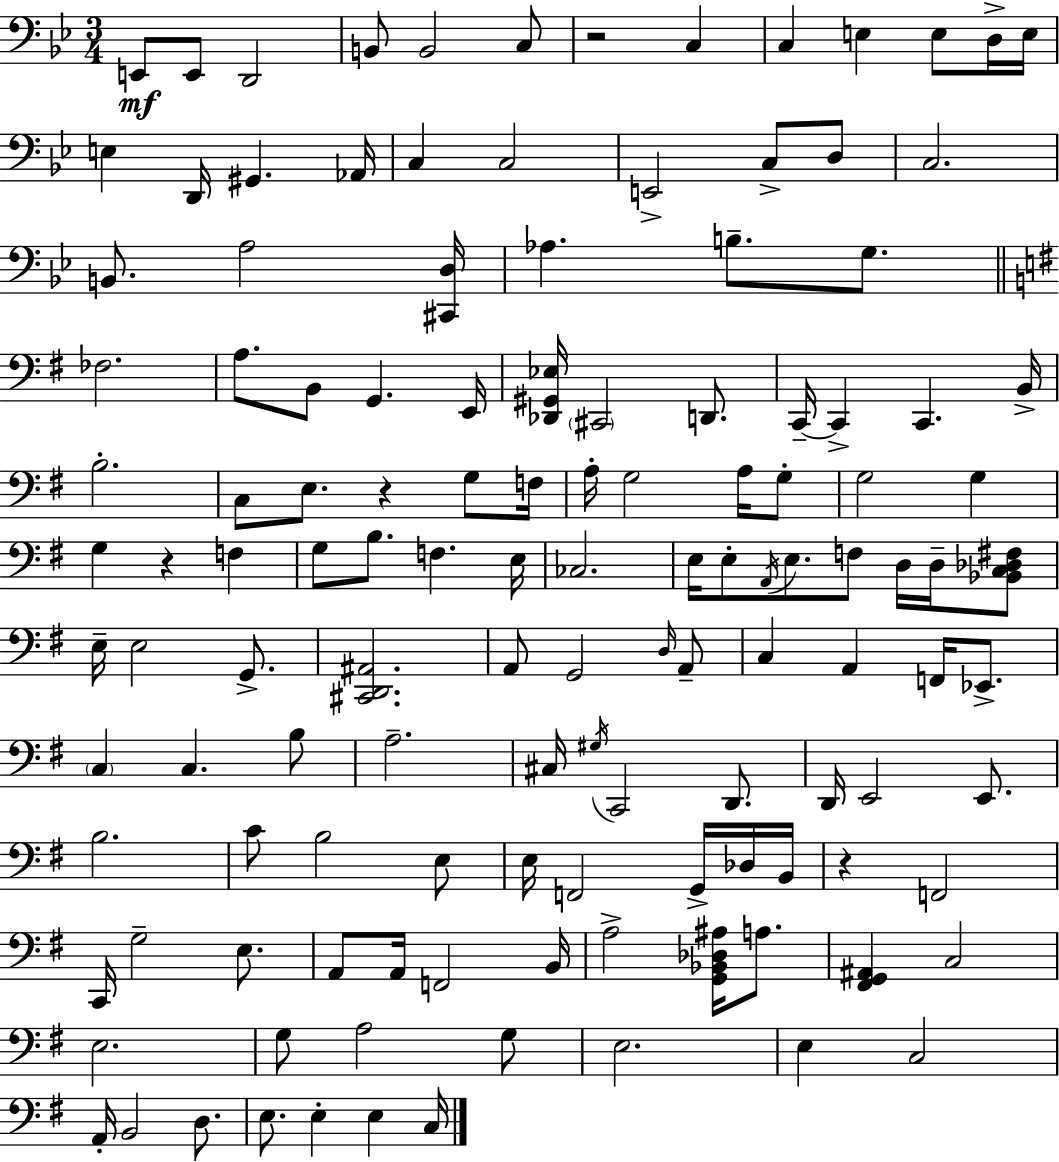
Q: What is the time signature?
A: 3/4